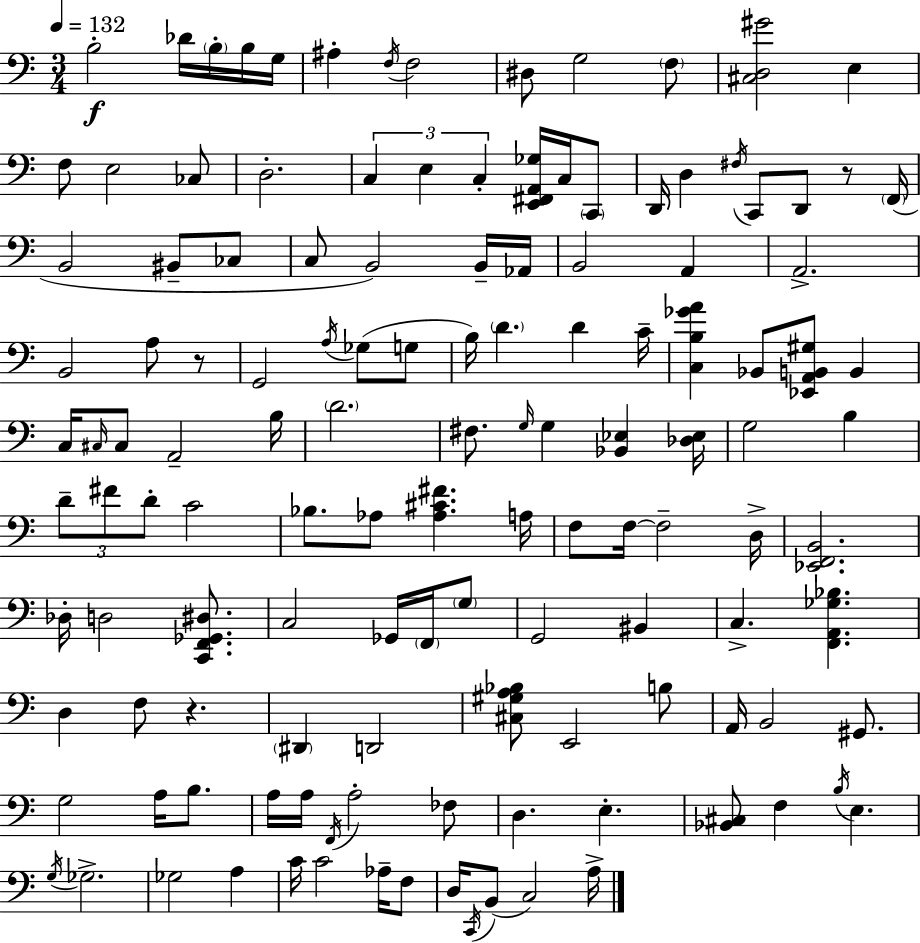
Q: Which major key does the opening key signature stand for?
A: C major